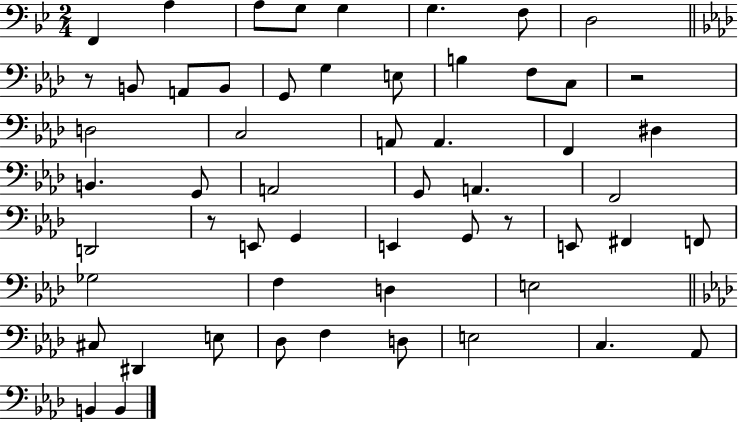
F2/q A3/q A3/e G3/e G3/q G3/q. F3/e D3/h R/e B2/e A2/e B2/e G2/e G3/q E3/e B3/q F3/e C3/e R/h D3/h C3/h A2/e A2/q. F2/q D#3/q B2/q. G2/e A2/h G2/e A2/q. F2/h D2/h R/e E2/e G2/q E2/q G2/e R/e E2/e F#2/q F2/e Gb3/h F3/q D3/q E3/h C#3/e D#2/q E3/e Db3/e F3/q D3/e E3/h C3/q. Ab2/e B2/q B2/q